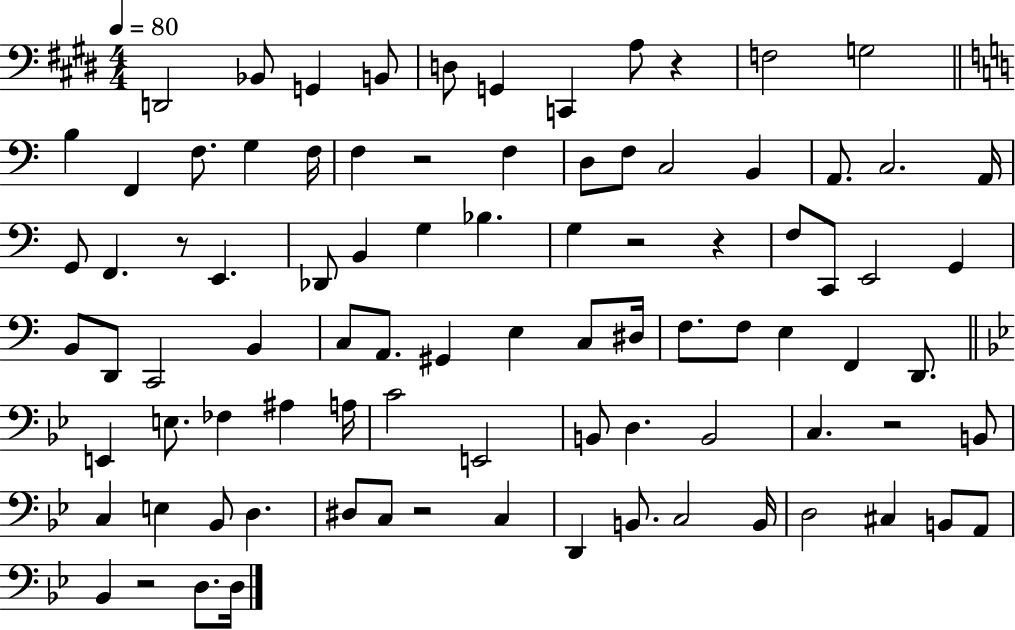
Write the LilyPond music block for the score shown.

{
  \clef bass
  \numericTimeSignature
  \time 4/4
  \key e \major
  \tempo 4 = 80
  d,2 bes,8 g,4 b,8 | d8 g,4 c,4 a8 r4 | f2 g2 | \bar "||" \break \key c \major b4 f,4 f8. g4 f16 | f4 r2 f4 | d8 f8 c2 b,4 | a,8. c2. a,16 | \break g,8 f,4. r8 e,4. | des,8 b,4 g4 bes4. | g4 r2 r4 | f8 c,8 e,2 g,4 | \break b,8 d,8 c,2 b,4 | c8 a,8. gis,4 e4 c8 dis16 | f8. f8 e4 f,4 d,8. | \bar "||" \break \key bes \major e,4 e8. fes4 ais4 a16 | c'2 e,2 | b,8 d4. b,2 | c4. r2 b,8 | \break c4 e4 bes,8 d4. | dis8 c8 r2 c4 | d,4 b,8. c2 b,16 | d2 cis4 b,8 a,8 | \break bes,4 r2 d8. d16 | \bar "|."
}